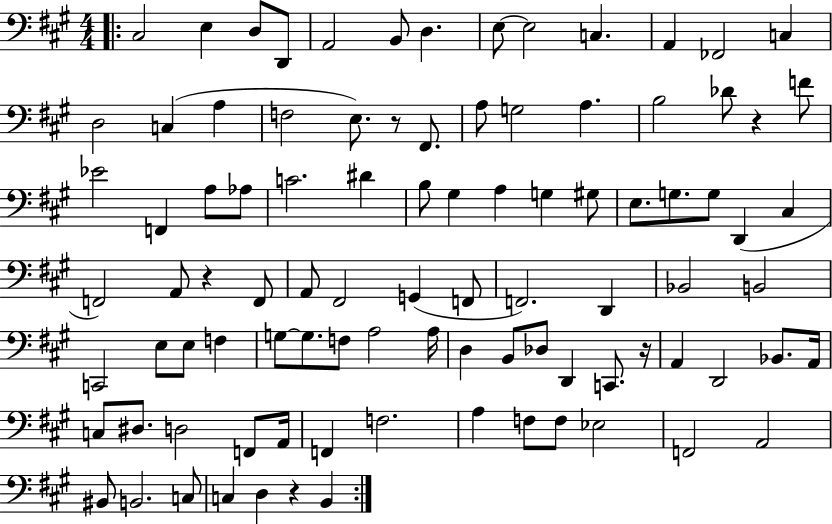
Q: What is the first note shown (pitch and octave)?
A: C#3